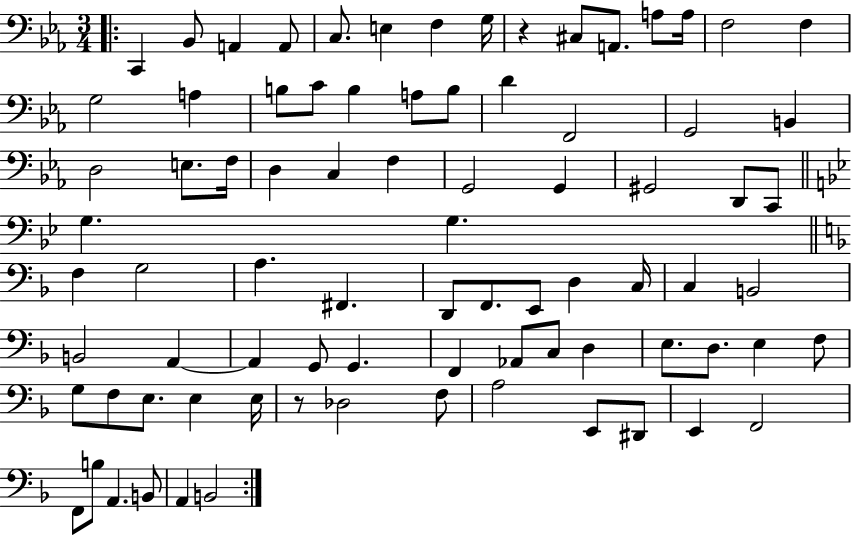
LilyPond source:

{
  \clef bass
  \numericTimeSignature
  \time 3/4
  \key ees \major
  \repeat volta 2 { \bar ".|:" c,4 bes,8 a,4 a,8 | c8. e4 f4 g16 | r4 cis8 a,8. a8 a16 | f2 f4 | \break g2 a4 | b8 c'8 b4 a8 b8 | d'4 f,2 | g,2 b,4 | \break d2 e8. f16 | d4 c4 f4 | g,2 g,4 | gis,2 d,8 c,8 | \break \bar "||" \break \key bes \major g4. g4. | \bar "||" \break \key d \minor f4 g2 | a4. fis,4. | d,8 f,8. e,8 d4 c16 | c4 b,2 | \break b,2 a,4~ | a,4 g,8 g,4. | f,4 aes,8 c8 d4 | e8. d8. e4 f8 | \break g8 f8 e8. e4 e16 | r8 des2 f8 | a2 e,8 dis,8 | e,4 f,2 | \break f,8 b8 a,4. b,8 | a,4 b,2 | }
}